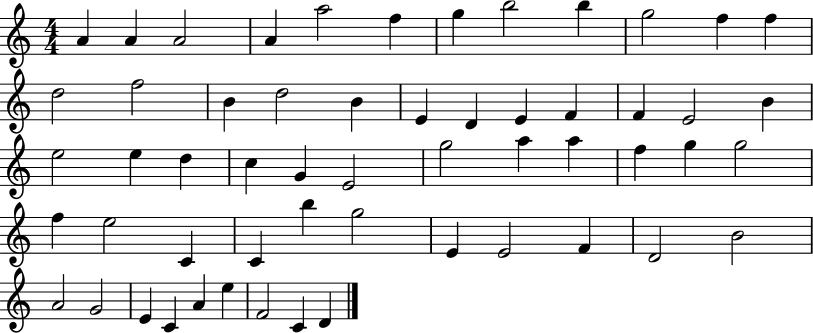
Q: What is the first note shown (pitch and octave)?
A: A4